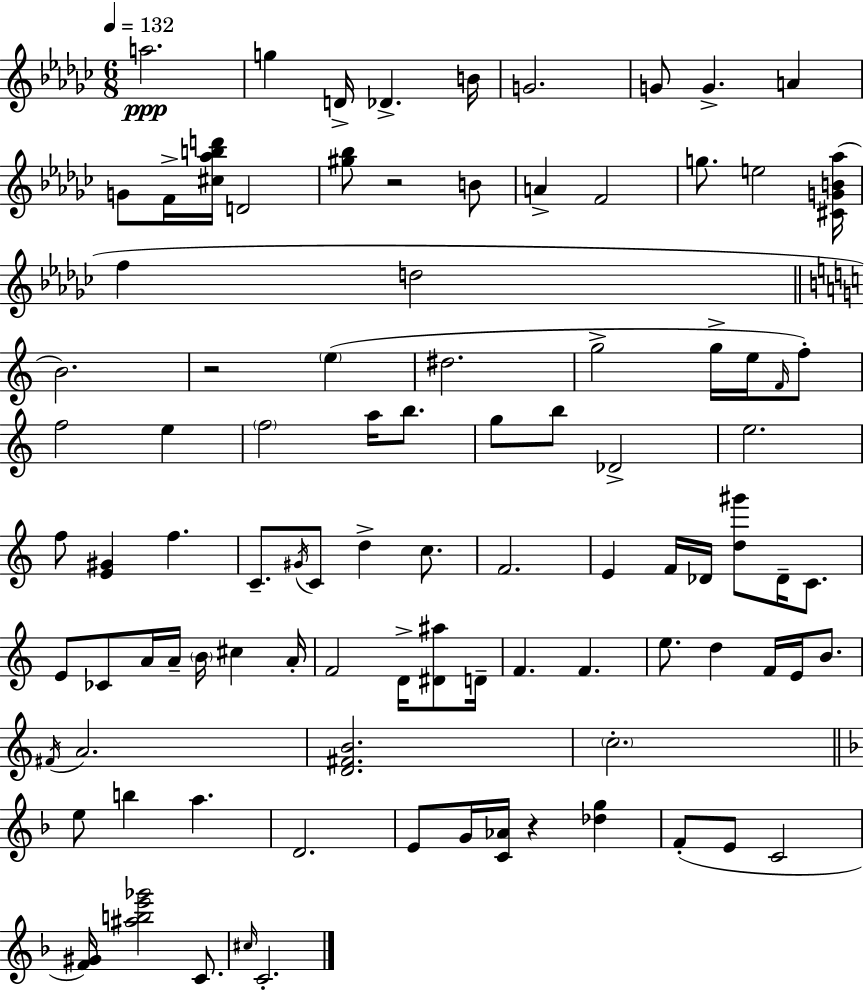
A5/h. G5/q D4/s Db4/q. B4/s G4/h. G4/e G4/q. A4/q G4/e F4/s [C#5,Ab5,B5,D6]/s D4/h [G#5,Bb5]/e R/h B4/e A4/q F4/h G5/e. E5/h [C#4,G4,B4,Ab5]/s F5/q D5/h B4/h. R/h E5/q D#5/h. G5/h G5/s E5/s {F4/s} F5/e F5/h E5/q F5/h A5/s B5/e. G5/e B5/e Db4/h E5/h. F5/e [E4,G#4]/q F5/q. C4/e. {G#4/s} C4/e D5/q C5/e. F4/h. E4/q F4/s Db4/s [D5,G#6]/e Db4/s C4/e. E4/e Cb4/e A4/s A4/s B4/s C#5/q A4/s F4/h D4/s [D#4,A#5]/e D4/s F4/q. F4/q. E5/e. D5/q F4/s E4/s B4/e. {F#4/s} A4/h. [D4,F#4,B4]/h. C5/h. E5/e B5/q A5/q. D4/h. E4/e G4/s [C4,Ab4]/s R/q [Db5,G5]/q F4/e E4/e C4/h [F4,G#4]/s [A#5,B5,E6,Gb6]/h C4/e. {C#5/s} C4/h.